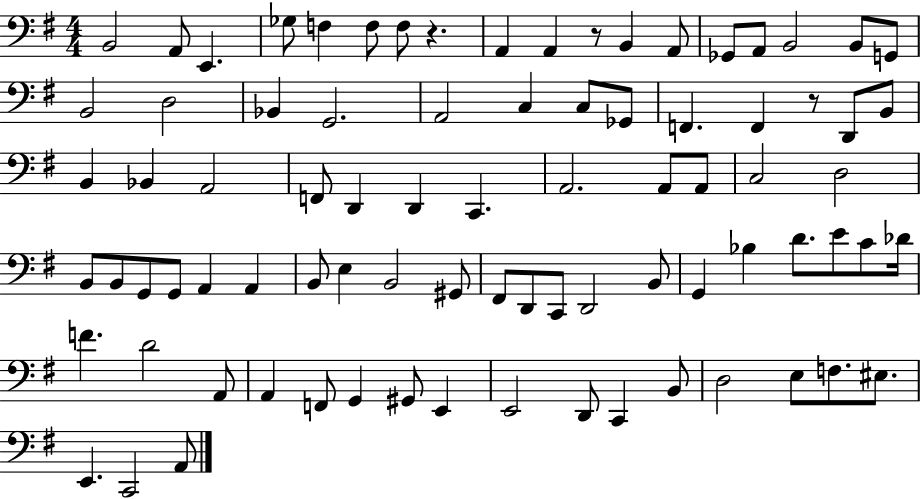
X:1
T:
M:4/4
L:1/8
K:G clef=bass
B,,4 A,, E,,3 | _G, =F,2 =F, =F, z3 | A,,2 A,,2 z B,,2 A,, | _G,, A,, B,,4 B,, =G,, |
B,,4 D,4 | _B,,2 G,,6 | A,,4 C,2 C, _G,, | =F,,3 =F,,2 z D,, B,, |
B,,2 _B,,2 A,,4 | =F,, D,,2 D,,2 C,,3 | A,,6 A,, A,, | C,4 D,4 |
B,, B,, G,, G,, A,,2 A,,2 | B,, E,2 B,,4 ^G,, | F,, D,, C,, D,,4 B,, | G,,2 _B,2 D3/2 E C _D/2 |
=F3 D4 A,, | A,,2 =F,, G,,2 ^G,, E,,2 | E,,4 D,, C,,2 B,, | D,4 E, =F,3/2 ^E,3/2 |
E,,3 C,,4 A,, |]